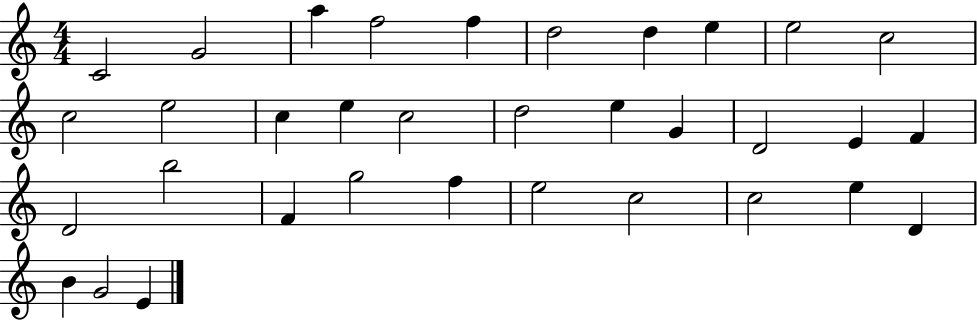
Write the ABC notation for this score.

X:1
T:
M:4/4
L:1/8
K:C
C4 G4 | a2 f4 f2 | d4 d2 e2 | e4 c4 |
c4 e4 | c2 e2 c4 | d4 e2 G2 | D4 E2 F2 |
D4 b4 | F2 g4 f2 | e4 c4 | c4 e2 D2 |
B2 G4 E2 |]